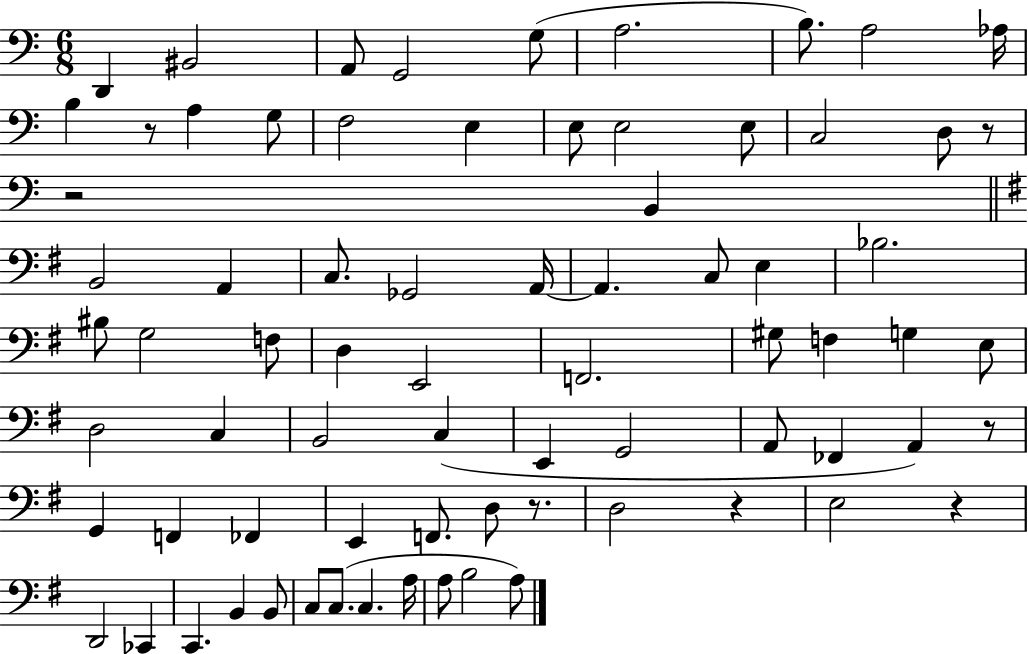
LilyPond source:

{
  \clef bass
  \numericTimeSignature
  \time 6/8
  \key c \major
  d,4 bis,2 | a,8 g,2 g8( | a2. | b8.) a2 aes16 | \break b4 r8 a4 g8 | f2 e4 | e8 e2 e8 | c2 d8 r8 | \break r2 b,4 | \bar "||" \break \key e \minor b,2 a,4 | c8. ges,2 a,16~ | a,4. c8 e4 | bes2. | \break bis8 g2 f8 | d4 e,2 | f,2. | gis8 f4 g4 e8 | \break d2 c4 | b,2 c4( | e,4 g,2 | a,8 fes,4 a,4) r8 | \break g,4 f,4 fes,4 | e,4 f,8. d8 r8. | d2 r4 | e2 r4 | \break d,2 ces,4 | c,4. b,4 b,8 | c8 c8.( c4. a16 | a8 b2 a8) | \break \bar "|."
}